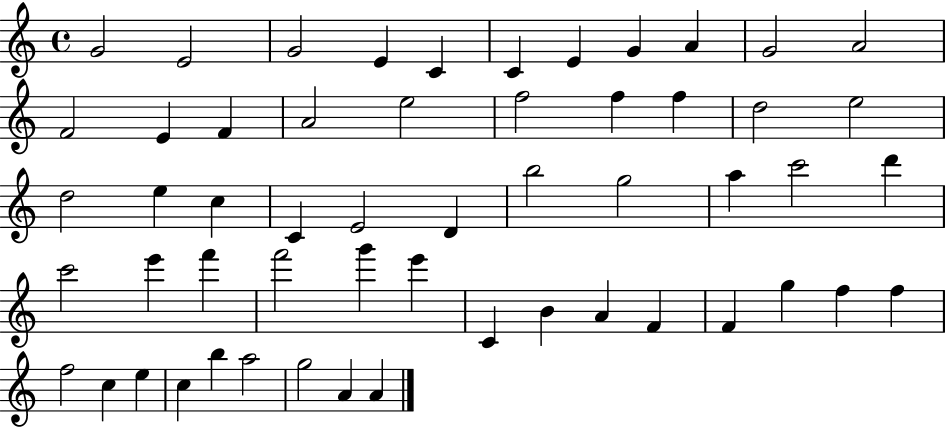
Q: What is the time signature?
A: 4/4